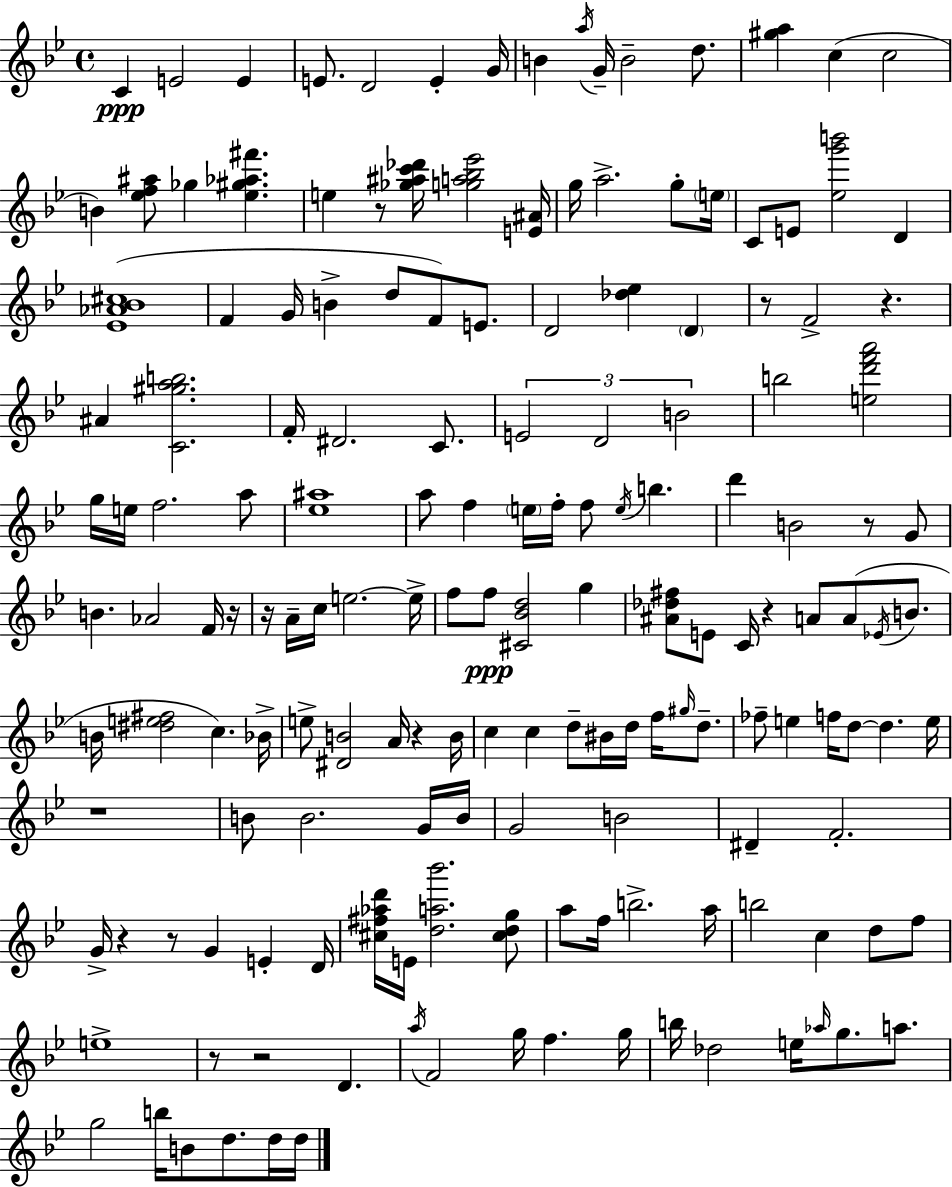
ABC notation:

X:1
T:
M:C
L:1/8
K:Gm
!ppp!C2 =E4 =E2 | =E3/2 D4 .=E2 G/2 | =B2 {/a/2} !tenuto!G/2 !tenuto!=B4 d3/2 | [^ga]2 (c2 c4 |
=B2) [ef^a] _g2 [e^g_a^f']3 | =e2 z [_g^ac'_d']/2 [=g=ab_e']4 [=E^A]/2 | g/2 !accent!a6 .g =e/2 | C =E [_eg'=b']4 D2 |
([E_AB^c]8 | F2 G/2 !accent!=B2 d F) =E3/2 | D4 [_de]2 =D2 | z !accent!F4 z3 |
^A2 [C^g=a=b]6 | .F/2 ^D6 C3/2 | (3=E4 D4 =B4 | =b4 [=ed'f'a']4 |
g/2 =e/2 f6 a | [e^a]8 | a f2 =e/2 .f/2 f {/=e/2} =b3 | d'2 =B4 z G |
=B3 _A4 F/2 z/2 | z/2 !tenuto!A/2 c/2 =e6- !accent!=e/2 | f !ppp!f [^CBd]4 g2 | [^A_d^f] =E C/2 z2 =A (=A {/_E/2} =B3/2 |
=B/2 [^d=e^f]4 c3) !accent!_B/2 | !accent!=e [^D=B]4 A/2 z2 =B/2 | c2 c2 !tenuto!d ^B/2 d/2 f/2 {^g/2} !tenuto!d3/2 | !tenuto!_f =e2 =f/2 d- d3 =e/2 |
z8 | =B =B6 G/2 =B/2 | G4 =B4 | !tenuto!^D2 .F6 |
!accent!G/2 z2 z G2 .=E2 D/2 | [^c^f_ad']/2 =E/2 [d=ab']6 [^cdg] | a f/2 !accent!=b6 a/2 | =b4 c2 d f |
!accent!=e8 | z z4 D3 | {/a/2} F4 g/2 f3 g/2 | =b/2 _d4 =e/2 {_a/2} g3/2 =a3/2 |
g4 =b/2 =B d3/2 d/2 d/2 |]